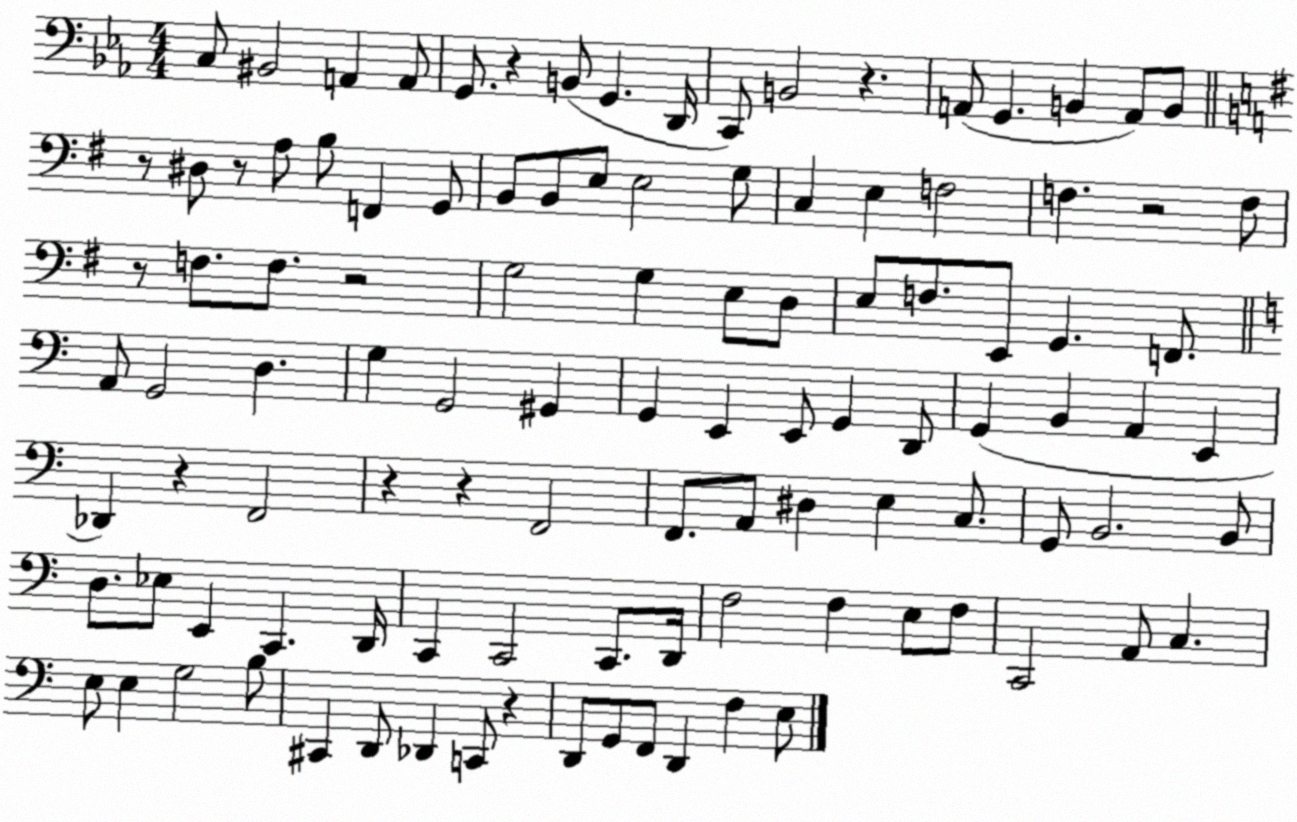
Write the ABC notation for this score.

X:1
T:
M:4/4
L:1/8
K:Eb clef=bass
C, ^B,,4 =A,,2 =A,, | G,,3/2 z2 (=B,, G,,3 D,,/2 | C,,) =B,,4 z3 | (=A,, G,,3 =B,,2 =A,,) =B,, ||
K:G clef=bass
z ^D, z A, B, =F,,2 G,, | B,, B,, E, E,4 G, | C,2 E,2 =F,4 | =F,3 z4 =F, |
z =F,3/2 =F,3/2 z4 | G,4 G,2 E, D, | E, =F,3/2 E,, G,,3 =F,,3/2 ||
K:C clef=bass
A,, G,,4 D,3 | G,2 G,,4 ^G,,2 | G,,2 E,,2 E,, G,,2 D,, | (G,,2 B,,2 A,,2 E,,2 |
_D,,2) z2 F,,4 | z2 z2 F,,4 | F,,3/2 A,, ^D,2 E,2 C,3/2 | G,, B,,6 B,, |
D,3/2 _E, =E,,2 C,,3 D,,/2 | C,,2 C,,4 C,,3/2 D,,/2 | F,4 F,2 E, F, | C,,4 A,, C,3 |
E, E,2 G,4 B, | ^C,,2 D,, _D,,2 =C,, z2 | D,, G,, F,, D,,2 F,2 E, |]